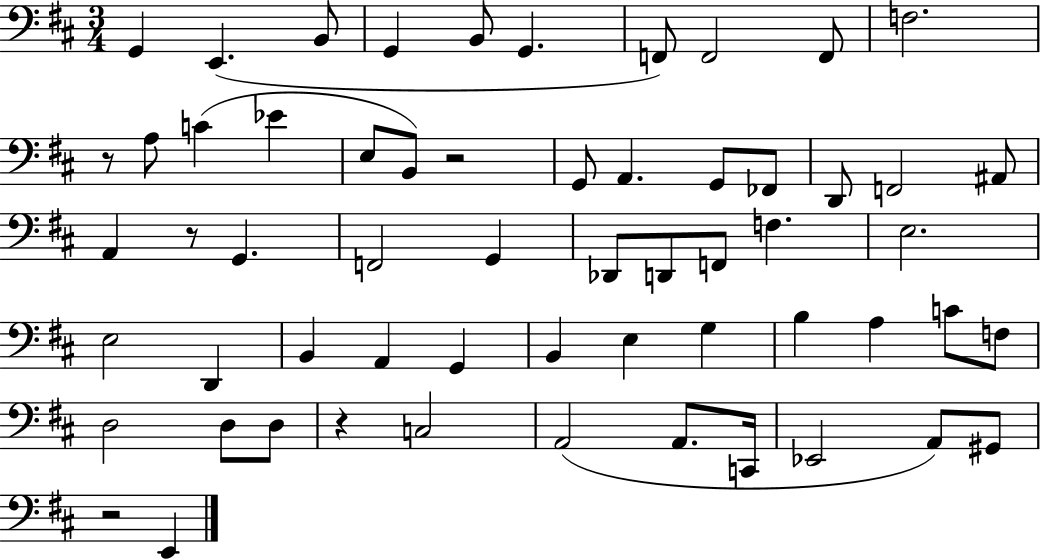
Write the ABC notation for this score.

X:1
T:
M:3/4
L:1/8
K:D clef=bass
G,,2 (E,,3 B,, | G,,2 B,, G,,3 | =F,,) =F,,4 =F,, | =F,6 |
z A, (=C2 _E2 | E, B,,) z4 | G,, A,,3 G,, _F,, | D,, =F,,4 ^A,, |
A,,2 z G,,3 | =F,,4 G,,2 | _D,, =D,, =F,, =F,3 | E,6 |
E,4 D,,2 | B,,2 A,,2 G,,2 | B,,2 E,2 G,2 | B,2 A,2 =C =F, |
D,4 D, D, | z2 =C,4 | (A,,4 A,,3/2 =C,,/2 | _E,,4 A,,) ^G,, |
z4 E,,2 |]